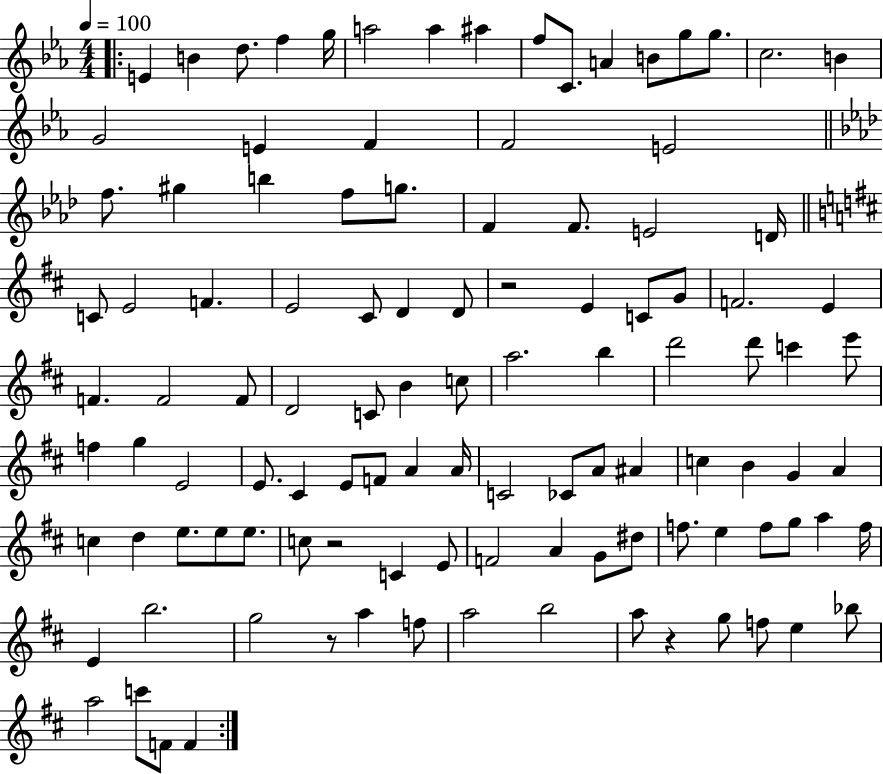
X:1
T:
M:4/4
L:1/8
Q:1/4=100
K:Eb
|: =E2 =B2 d3/2 f2 g/2 | =a4 =a2 ^a2 | f C3/2 =A2 =B g g3/2 | c6 =B2 |
G4 =E2 F2 | F4 =E4 ||
K:Fm
f3/2 ^g2 =b2 f =g3/2 | F2 F3/2 =E4 =D/2 ||
K:D
=C E4 =F3 | E4 C D2 D | z4 E2 =C G | =F6 E2 |
=F3 =F4 =F | D4 =C B2 =c | a6 b2 | d'4 d' =c'2 e' |
=f2 g2 E4 | E3/2 C2 E =F A2 A/2 | =C4 _C A ^A2 | =c2 B2 G2 A2 |
=c2 d2 e3/2 e e3/2 | =c z4 =C2 E | =F4 A2 G ^d | =f3/2 e2 =f g a2 =f/2 |
E2 b6 | g4 z a2 =f | a4 b4 | a z2 g =f e2 _b |
a4 =c' =F =F2 :|